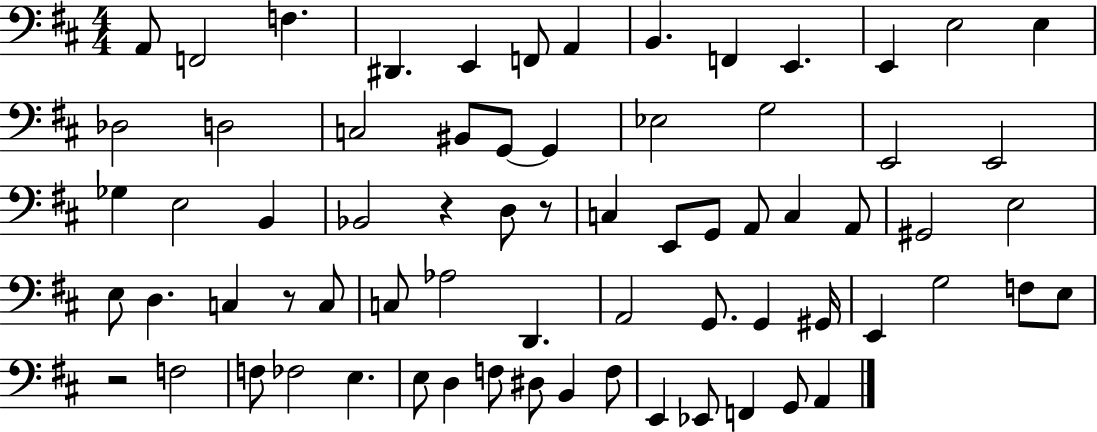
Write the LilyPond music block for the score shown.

{
  \clef bass
  \numericTimeSignature
  \time 4/4
  \key d \major
  a,8 f,2 f4. | dis,4. e,4 f,8 a,4 | b,4. f,4 e,4. | e,4 e2 e4 | \break des2 d2 | c2 bis,8 g,8~ g,4 | ees2 g2 | e,2 e,2 | \break ges4 e2 b,4 | bes,2 r4 d8 r8 | c4 e,8 g,8 a,8 c4 a,8 | gis,2 e2 | \break e8 d4. c4 r8 c8 | c8 aes2 d,4. | a,2 g,8. g,4 gis,16 | e,4 g2 f8 e8 | \break r2 f2 | f8 fes2 e4. | e8 d4 f8 dis8 b,4 f8 | e,4 ees,8 f,4 g,8 a,4 | \break \bar "|."
}